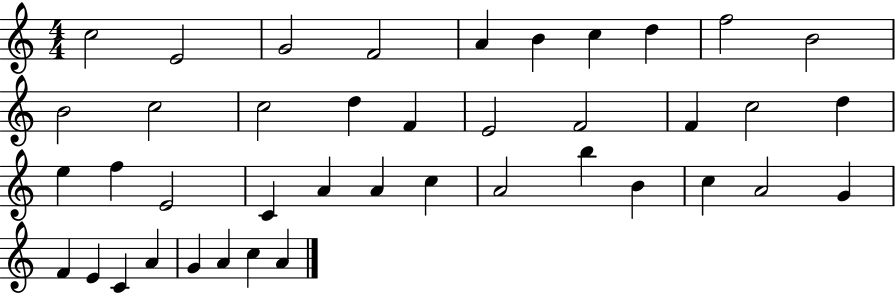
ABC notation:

X:1
T:
M:4/4
L:1/8
K:C
c4 E4 | G4 F4 | A2 B2 c2 d2 | f4 B4 |
B4 c4 | c4 d2 F2 | E4 F4 | F2 c4 d2 |
e2 f2 E4 | C2 A2 A2 c2 | A4 b2 B2 | c2 A4 G2 |
F2 E2 C2 A2 | G2 A2 c2 A2 |]